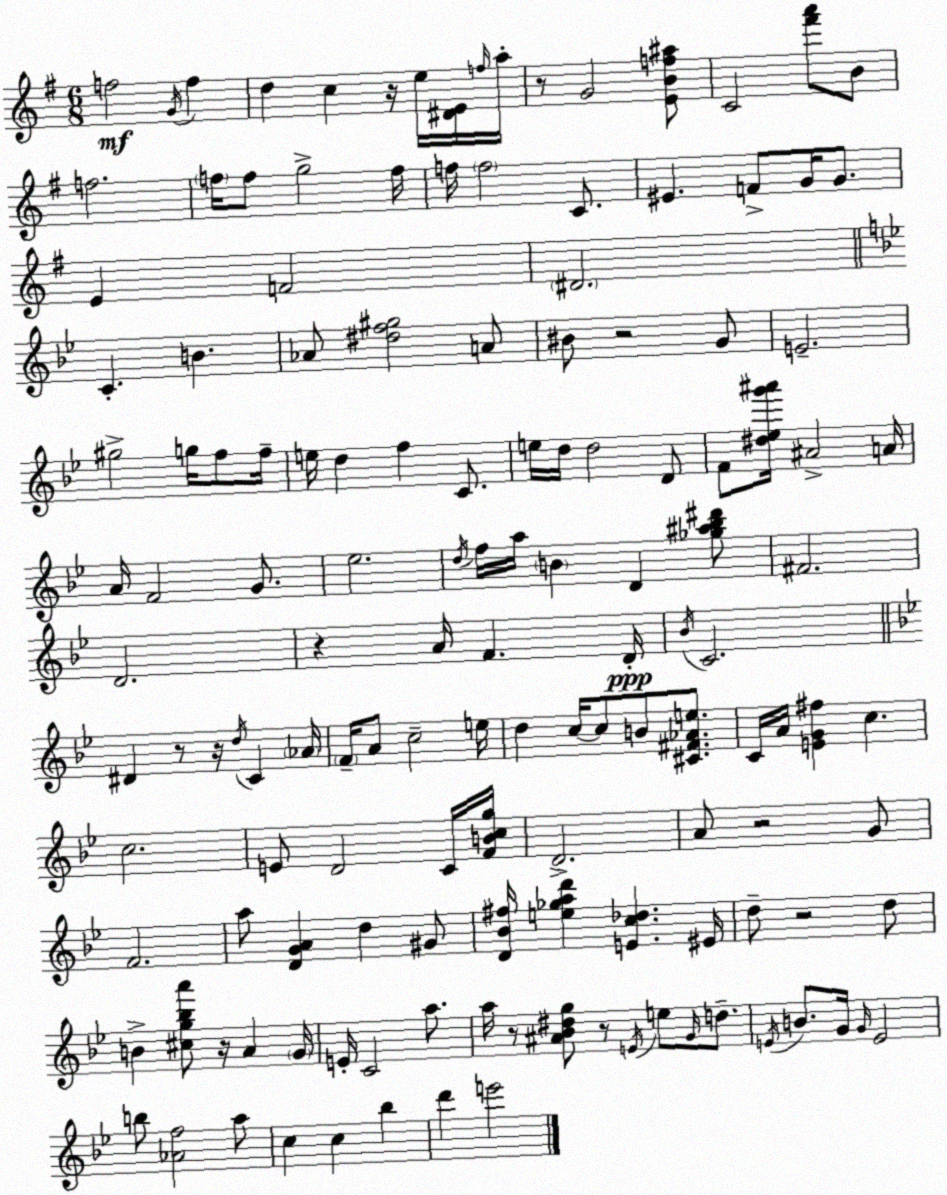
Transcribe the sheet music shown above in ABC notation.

X:1
T:
M:6/8
L:1/8
K:G
!mf!=f4 {/G/2} =f2 | d2 c2 z/2 e/2 [^DE]/2 {=f/2} .a/2 | z G4 [EB=f^a] | C4 [f'a'] B |
=f6 | =f/2 =f !accent!g4 =f/2 | =f/2 =f4 C3/2 | ^E3 !accent!=F G/2 G3/2 |
E2 =F4 | ^D6 ||
K:Bb
.C3 =B3 | _A [^df^g]4 =A | ^B z4 G | !tenuto!=E6 |
!accent!^g4 =g/2 f !tenuto!f/2 | =e/2 d2 f2 C3/2 | =e/2 d/2 d4 D | F [^deg'^a']/2 !accent!^A4 =A/2 |
A/2 F4 G3/2 | e6 | {/d/2} f/2 a/2 =B2 D2 [_g^a_b^d'] | ^F6 |
D6 | z2 A/2 F3 !ppp!.D/2 | {/B/2} C6 ||
K:Bb
^D2 z z/2 {/=d/2} C2 _A/2 | !tenuto!F/2 A !tenuto!c4 =e/2 | d2 c/2- c =B [^C^F_A=e]3/2 | C/2 A/2 [=EG^f]2 c3 |
c6 | =E D4 C/2 [F=Bcg]/2 | !accent!D6 | A z4 G |
F6 | a [DGA]2 d2 ^G | [DB^f]/2 [=e_gad']2 [=Ec_d]3 ^E/2 | !tenuto!d z4 d |
!accent!=B2 [^cg_ba'] z/2 A2 G/2 | .=E/2 C4 a3/2 | a/2 z [^AB^dg] z {/=E/2} =e {G/2} !tenuto!=d3/2 | {/=E/2} =B3/2 G/2 {G/2} =E4 |
=b [_Af]4 =a | c2 c2 b2 | d'2 =e'4 |]